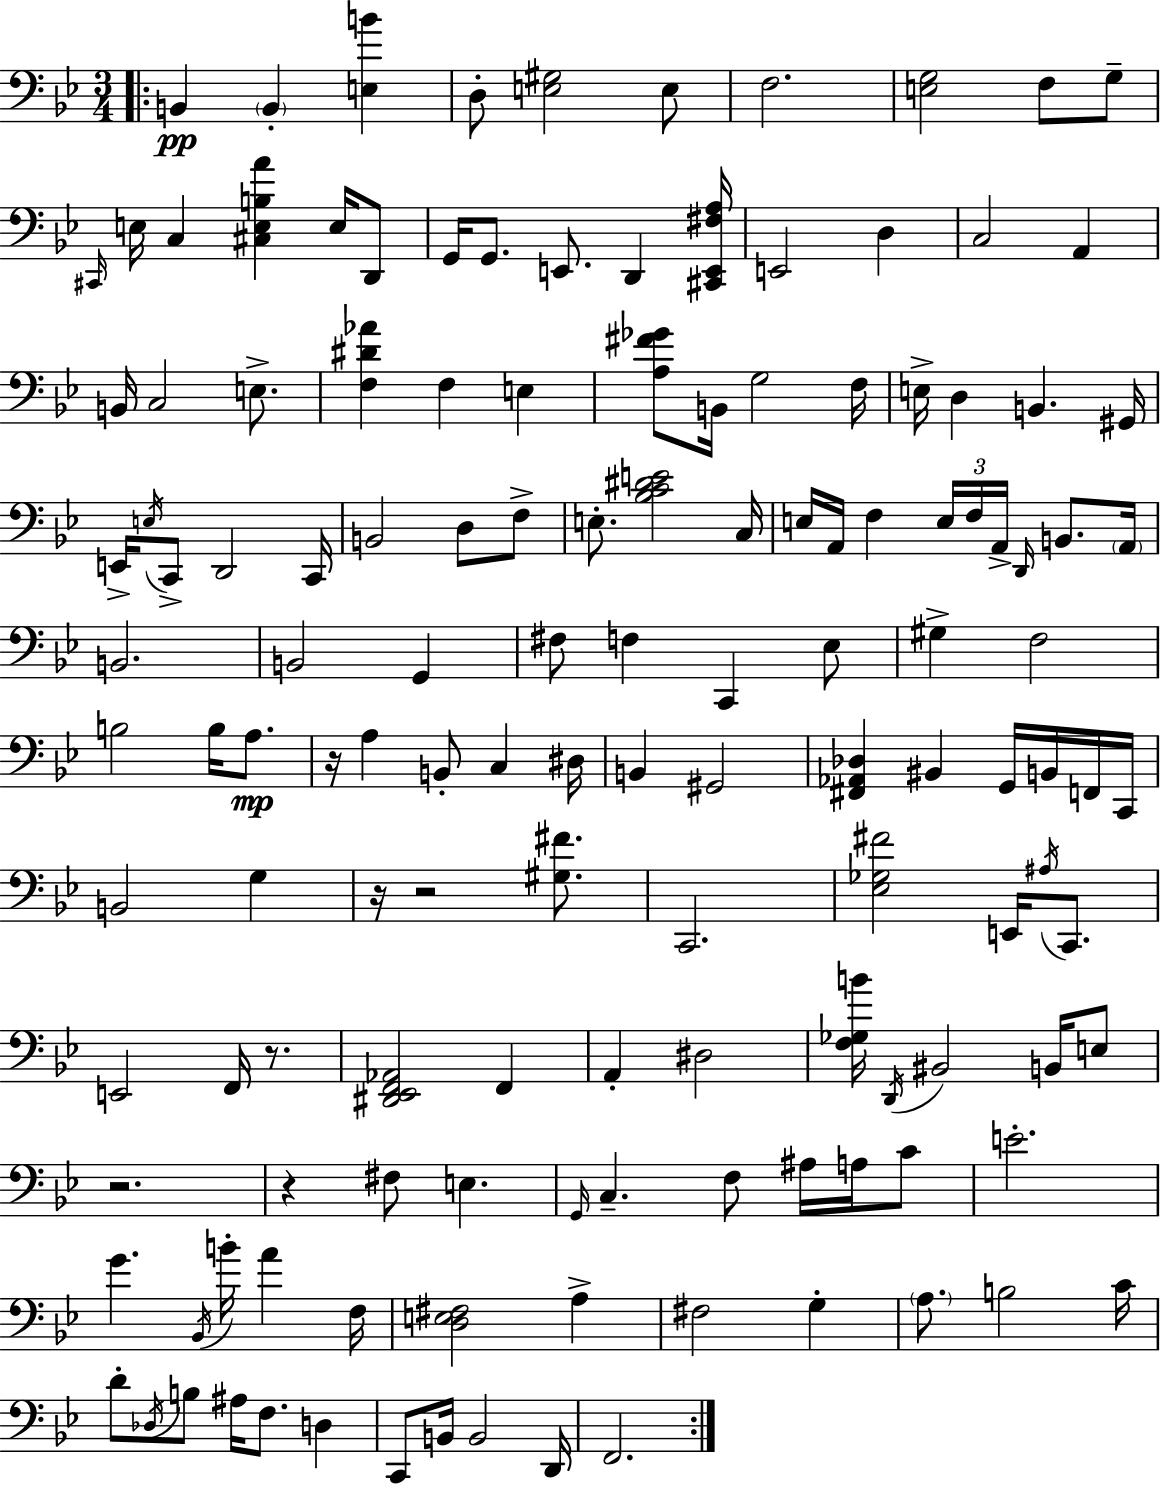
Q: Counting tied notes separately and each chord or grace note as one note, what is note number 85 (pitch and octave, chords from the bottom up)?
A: G3